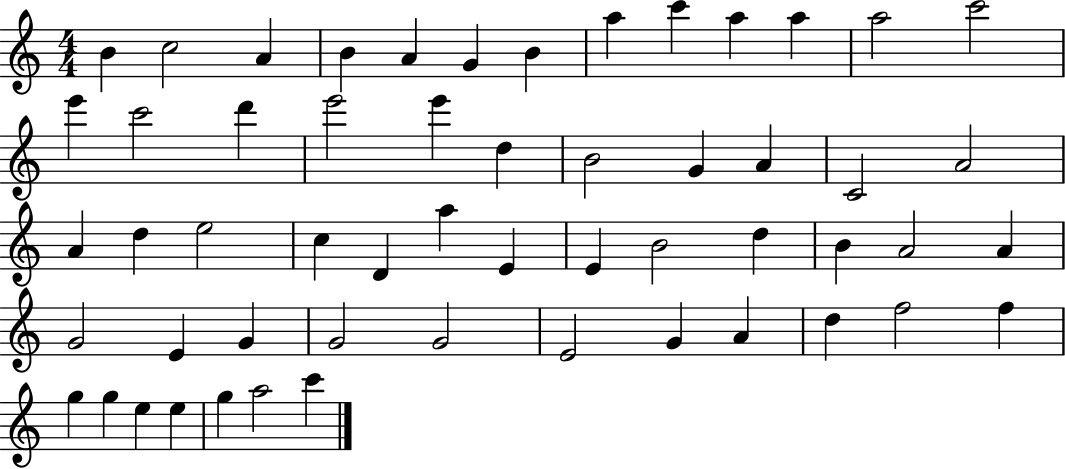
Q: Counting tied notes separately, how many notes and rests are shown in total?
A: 55